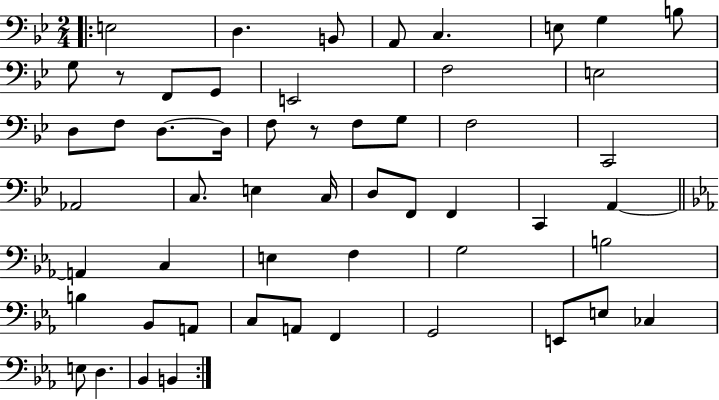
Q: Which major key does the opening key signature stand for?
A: Bb major